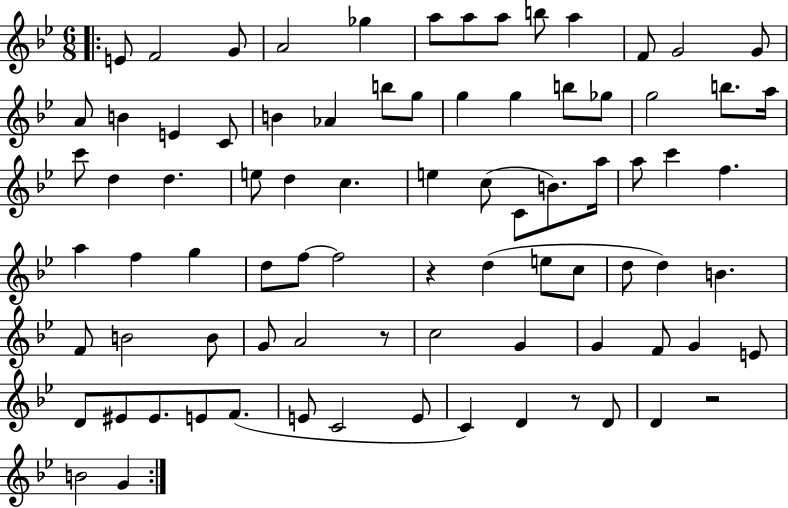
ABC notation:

X:1
T:
M:6/8
L:1/8
K:Bb
|: =E F4 G | A4 _g2 | a a a =b a2 | F G4 G |
A =B2 =E2 C | =B2 _A2 =b g | g2 g2 =b _g | g4 =b3/2 a/2 |
c' d2 d3 | =e d2 c3 | =e2 (c C =B3/2) a/2 | a c'2 f3 |
a2 f2 g2 | d f- f4 | z2 (d2 =e c | d d2) =B3 |
F =B4 =B | G A4 z | c4 G2 | G2 F G2 =E |
D ^E ^E3/2 =E (F3/2 | =E C4 =E | C2) D2 z D | D2 z4 |
=B4 G2 :|